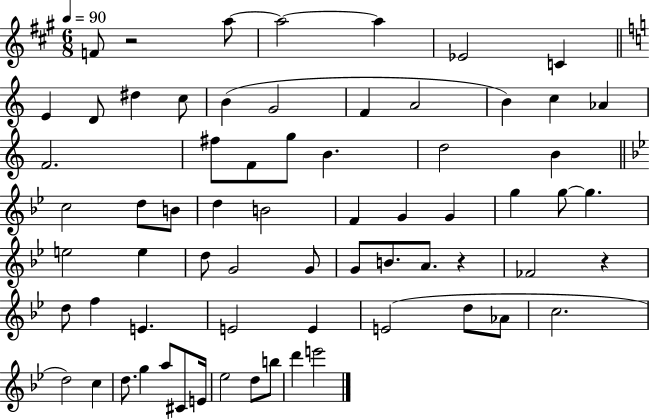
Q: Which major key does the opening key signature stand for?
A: A major